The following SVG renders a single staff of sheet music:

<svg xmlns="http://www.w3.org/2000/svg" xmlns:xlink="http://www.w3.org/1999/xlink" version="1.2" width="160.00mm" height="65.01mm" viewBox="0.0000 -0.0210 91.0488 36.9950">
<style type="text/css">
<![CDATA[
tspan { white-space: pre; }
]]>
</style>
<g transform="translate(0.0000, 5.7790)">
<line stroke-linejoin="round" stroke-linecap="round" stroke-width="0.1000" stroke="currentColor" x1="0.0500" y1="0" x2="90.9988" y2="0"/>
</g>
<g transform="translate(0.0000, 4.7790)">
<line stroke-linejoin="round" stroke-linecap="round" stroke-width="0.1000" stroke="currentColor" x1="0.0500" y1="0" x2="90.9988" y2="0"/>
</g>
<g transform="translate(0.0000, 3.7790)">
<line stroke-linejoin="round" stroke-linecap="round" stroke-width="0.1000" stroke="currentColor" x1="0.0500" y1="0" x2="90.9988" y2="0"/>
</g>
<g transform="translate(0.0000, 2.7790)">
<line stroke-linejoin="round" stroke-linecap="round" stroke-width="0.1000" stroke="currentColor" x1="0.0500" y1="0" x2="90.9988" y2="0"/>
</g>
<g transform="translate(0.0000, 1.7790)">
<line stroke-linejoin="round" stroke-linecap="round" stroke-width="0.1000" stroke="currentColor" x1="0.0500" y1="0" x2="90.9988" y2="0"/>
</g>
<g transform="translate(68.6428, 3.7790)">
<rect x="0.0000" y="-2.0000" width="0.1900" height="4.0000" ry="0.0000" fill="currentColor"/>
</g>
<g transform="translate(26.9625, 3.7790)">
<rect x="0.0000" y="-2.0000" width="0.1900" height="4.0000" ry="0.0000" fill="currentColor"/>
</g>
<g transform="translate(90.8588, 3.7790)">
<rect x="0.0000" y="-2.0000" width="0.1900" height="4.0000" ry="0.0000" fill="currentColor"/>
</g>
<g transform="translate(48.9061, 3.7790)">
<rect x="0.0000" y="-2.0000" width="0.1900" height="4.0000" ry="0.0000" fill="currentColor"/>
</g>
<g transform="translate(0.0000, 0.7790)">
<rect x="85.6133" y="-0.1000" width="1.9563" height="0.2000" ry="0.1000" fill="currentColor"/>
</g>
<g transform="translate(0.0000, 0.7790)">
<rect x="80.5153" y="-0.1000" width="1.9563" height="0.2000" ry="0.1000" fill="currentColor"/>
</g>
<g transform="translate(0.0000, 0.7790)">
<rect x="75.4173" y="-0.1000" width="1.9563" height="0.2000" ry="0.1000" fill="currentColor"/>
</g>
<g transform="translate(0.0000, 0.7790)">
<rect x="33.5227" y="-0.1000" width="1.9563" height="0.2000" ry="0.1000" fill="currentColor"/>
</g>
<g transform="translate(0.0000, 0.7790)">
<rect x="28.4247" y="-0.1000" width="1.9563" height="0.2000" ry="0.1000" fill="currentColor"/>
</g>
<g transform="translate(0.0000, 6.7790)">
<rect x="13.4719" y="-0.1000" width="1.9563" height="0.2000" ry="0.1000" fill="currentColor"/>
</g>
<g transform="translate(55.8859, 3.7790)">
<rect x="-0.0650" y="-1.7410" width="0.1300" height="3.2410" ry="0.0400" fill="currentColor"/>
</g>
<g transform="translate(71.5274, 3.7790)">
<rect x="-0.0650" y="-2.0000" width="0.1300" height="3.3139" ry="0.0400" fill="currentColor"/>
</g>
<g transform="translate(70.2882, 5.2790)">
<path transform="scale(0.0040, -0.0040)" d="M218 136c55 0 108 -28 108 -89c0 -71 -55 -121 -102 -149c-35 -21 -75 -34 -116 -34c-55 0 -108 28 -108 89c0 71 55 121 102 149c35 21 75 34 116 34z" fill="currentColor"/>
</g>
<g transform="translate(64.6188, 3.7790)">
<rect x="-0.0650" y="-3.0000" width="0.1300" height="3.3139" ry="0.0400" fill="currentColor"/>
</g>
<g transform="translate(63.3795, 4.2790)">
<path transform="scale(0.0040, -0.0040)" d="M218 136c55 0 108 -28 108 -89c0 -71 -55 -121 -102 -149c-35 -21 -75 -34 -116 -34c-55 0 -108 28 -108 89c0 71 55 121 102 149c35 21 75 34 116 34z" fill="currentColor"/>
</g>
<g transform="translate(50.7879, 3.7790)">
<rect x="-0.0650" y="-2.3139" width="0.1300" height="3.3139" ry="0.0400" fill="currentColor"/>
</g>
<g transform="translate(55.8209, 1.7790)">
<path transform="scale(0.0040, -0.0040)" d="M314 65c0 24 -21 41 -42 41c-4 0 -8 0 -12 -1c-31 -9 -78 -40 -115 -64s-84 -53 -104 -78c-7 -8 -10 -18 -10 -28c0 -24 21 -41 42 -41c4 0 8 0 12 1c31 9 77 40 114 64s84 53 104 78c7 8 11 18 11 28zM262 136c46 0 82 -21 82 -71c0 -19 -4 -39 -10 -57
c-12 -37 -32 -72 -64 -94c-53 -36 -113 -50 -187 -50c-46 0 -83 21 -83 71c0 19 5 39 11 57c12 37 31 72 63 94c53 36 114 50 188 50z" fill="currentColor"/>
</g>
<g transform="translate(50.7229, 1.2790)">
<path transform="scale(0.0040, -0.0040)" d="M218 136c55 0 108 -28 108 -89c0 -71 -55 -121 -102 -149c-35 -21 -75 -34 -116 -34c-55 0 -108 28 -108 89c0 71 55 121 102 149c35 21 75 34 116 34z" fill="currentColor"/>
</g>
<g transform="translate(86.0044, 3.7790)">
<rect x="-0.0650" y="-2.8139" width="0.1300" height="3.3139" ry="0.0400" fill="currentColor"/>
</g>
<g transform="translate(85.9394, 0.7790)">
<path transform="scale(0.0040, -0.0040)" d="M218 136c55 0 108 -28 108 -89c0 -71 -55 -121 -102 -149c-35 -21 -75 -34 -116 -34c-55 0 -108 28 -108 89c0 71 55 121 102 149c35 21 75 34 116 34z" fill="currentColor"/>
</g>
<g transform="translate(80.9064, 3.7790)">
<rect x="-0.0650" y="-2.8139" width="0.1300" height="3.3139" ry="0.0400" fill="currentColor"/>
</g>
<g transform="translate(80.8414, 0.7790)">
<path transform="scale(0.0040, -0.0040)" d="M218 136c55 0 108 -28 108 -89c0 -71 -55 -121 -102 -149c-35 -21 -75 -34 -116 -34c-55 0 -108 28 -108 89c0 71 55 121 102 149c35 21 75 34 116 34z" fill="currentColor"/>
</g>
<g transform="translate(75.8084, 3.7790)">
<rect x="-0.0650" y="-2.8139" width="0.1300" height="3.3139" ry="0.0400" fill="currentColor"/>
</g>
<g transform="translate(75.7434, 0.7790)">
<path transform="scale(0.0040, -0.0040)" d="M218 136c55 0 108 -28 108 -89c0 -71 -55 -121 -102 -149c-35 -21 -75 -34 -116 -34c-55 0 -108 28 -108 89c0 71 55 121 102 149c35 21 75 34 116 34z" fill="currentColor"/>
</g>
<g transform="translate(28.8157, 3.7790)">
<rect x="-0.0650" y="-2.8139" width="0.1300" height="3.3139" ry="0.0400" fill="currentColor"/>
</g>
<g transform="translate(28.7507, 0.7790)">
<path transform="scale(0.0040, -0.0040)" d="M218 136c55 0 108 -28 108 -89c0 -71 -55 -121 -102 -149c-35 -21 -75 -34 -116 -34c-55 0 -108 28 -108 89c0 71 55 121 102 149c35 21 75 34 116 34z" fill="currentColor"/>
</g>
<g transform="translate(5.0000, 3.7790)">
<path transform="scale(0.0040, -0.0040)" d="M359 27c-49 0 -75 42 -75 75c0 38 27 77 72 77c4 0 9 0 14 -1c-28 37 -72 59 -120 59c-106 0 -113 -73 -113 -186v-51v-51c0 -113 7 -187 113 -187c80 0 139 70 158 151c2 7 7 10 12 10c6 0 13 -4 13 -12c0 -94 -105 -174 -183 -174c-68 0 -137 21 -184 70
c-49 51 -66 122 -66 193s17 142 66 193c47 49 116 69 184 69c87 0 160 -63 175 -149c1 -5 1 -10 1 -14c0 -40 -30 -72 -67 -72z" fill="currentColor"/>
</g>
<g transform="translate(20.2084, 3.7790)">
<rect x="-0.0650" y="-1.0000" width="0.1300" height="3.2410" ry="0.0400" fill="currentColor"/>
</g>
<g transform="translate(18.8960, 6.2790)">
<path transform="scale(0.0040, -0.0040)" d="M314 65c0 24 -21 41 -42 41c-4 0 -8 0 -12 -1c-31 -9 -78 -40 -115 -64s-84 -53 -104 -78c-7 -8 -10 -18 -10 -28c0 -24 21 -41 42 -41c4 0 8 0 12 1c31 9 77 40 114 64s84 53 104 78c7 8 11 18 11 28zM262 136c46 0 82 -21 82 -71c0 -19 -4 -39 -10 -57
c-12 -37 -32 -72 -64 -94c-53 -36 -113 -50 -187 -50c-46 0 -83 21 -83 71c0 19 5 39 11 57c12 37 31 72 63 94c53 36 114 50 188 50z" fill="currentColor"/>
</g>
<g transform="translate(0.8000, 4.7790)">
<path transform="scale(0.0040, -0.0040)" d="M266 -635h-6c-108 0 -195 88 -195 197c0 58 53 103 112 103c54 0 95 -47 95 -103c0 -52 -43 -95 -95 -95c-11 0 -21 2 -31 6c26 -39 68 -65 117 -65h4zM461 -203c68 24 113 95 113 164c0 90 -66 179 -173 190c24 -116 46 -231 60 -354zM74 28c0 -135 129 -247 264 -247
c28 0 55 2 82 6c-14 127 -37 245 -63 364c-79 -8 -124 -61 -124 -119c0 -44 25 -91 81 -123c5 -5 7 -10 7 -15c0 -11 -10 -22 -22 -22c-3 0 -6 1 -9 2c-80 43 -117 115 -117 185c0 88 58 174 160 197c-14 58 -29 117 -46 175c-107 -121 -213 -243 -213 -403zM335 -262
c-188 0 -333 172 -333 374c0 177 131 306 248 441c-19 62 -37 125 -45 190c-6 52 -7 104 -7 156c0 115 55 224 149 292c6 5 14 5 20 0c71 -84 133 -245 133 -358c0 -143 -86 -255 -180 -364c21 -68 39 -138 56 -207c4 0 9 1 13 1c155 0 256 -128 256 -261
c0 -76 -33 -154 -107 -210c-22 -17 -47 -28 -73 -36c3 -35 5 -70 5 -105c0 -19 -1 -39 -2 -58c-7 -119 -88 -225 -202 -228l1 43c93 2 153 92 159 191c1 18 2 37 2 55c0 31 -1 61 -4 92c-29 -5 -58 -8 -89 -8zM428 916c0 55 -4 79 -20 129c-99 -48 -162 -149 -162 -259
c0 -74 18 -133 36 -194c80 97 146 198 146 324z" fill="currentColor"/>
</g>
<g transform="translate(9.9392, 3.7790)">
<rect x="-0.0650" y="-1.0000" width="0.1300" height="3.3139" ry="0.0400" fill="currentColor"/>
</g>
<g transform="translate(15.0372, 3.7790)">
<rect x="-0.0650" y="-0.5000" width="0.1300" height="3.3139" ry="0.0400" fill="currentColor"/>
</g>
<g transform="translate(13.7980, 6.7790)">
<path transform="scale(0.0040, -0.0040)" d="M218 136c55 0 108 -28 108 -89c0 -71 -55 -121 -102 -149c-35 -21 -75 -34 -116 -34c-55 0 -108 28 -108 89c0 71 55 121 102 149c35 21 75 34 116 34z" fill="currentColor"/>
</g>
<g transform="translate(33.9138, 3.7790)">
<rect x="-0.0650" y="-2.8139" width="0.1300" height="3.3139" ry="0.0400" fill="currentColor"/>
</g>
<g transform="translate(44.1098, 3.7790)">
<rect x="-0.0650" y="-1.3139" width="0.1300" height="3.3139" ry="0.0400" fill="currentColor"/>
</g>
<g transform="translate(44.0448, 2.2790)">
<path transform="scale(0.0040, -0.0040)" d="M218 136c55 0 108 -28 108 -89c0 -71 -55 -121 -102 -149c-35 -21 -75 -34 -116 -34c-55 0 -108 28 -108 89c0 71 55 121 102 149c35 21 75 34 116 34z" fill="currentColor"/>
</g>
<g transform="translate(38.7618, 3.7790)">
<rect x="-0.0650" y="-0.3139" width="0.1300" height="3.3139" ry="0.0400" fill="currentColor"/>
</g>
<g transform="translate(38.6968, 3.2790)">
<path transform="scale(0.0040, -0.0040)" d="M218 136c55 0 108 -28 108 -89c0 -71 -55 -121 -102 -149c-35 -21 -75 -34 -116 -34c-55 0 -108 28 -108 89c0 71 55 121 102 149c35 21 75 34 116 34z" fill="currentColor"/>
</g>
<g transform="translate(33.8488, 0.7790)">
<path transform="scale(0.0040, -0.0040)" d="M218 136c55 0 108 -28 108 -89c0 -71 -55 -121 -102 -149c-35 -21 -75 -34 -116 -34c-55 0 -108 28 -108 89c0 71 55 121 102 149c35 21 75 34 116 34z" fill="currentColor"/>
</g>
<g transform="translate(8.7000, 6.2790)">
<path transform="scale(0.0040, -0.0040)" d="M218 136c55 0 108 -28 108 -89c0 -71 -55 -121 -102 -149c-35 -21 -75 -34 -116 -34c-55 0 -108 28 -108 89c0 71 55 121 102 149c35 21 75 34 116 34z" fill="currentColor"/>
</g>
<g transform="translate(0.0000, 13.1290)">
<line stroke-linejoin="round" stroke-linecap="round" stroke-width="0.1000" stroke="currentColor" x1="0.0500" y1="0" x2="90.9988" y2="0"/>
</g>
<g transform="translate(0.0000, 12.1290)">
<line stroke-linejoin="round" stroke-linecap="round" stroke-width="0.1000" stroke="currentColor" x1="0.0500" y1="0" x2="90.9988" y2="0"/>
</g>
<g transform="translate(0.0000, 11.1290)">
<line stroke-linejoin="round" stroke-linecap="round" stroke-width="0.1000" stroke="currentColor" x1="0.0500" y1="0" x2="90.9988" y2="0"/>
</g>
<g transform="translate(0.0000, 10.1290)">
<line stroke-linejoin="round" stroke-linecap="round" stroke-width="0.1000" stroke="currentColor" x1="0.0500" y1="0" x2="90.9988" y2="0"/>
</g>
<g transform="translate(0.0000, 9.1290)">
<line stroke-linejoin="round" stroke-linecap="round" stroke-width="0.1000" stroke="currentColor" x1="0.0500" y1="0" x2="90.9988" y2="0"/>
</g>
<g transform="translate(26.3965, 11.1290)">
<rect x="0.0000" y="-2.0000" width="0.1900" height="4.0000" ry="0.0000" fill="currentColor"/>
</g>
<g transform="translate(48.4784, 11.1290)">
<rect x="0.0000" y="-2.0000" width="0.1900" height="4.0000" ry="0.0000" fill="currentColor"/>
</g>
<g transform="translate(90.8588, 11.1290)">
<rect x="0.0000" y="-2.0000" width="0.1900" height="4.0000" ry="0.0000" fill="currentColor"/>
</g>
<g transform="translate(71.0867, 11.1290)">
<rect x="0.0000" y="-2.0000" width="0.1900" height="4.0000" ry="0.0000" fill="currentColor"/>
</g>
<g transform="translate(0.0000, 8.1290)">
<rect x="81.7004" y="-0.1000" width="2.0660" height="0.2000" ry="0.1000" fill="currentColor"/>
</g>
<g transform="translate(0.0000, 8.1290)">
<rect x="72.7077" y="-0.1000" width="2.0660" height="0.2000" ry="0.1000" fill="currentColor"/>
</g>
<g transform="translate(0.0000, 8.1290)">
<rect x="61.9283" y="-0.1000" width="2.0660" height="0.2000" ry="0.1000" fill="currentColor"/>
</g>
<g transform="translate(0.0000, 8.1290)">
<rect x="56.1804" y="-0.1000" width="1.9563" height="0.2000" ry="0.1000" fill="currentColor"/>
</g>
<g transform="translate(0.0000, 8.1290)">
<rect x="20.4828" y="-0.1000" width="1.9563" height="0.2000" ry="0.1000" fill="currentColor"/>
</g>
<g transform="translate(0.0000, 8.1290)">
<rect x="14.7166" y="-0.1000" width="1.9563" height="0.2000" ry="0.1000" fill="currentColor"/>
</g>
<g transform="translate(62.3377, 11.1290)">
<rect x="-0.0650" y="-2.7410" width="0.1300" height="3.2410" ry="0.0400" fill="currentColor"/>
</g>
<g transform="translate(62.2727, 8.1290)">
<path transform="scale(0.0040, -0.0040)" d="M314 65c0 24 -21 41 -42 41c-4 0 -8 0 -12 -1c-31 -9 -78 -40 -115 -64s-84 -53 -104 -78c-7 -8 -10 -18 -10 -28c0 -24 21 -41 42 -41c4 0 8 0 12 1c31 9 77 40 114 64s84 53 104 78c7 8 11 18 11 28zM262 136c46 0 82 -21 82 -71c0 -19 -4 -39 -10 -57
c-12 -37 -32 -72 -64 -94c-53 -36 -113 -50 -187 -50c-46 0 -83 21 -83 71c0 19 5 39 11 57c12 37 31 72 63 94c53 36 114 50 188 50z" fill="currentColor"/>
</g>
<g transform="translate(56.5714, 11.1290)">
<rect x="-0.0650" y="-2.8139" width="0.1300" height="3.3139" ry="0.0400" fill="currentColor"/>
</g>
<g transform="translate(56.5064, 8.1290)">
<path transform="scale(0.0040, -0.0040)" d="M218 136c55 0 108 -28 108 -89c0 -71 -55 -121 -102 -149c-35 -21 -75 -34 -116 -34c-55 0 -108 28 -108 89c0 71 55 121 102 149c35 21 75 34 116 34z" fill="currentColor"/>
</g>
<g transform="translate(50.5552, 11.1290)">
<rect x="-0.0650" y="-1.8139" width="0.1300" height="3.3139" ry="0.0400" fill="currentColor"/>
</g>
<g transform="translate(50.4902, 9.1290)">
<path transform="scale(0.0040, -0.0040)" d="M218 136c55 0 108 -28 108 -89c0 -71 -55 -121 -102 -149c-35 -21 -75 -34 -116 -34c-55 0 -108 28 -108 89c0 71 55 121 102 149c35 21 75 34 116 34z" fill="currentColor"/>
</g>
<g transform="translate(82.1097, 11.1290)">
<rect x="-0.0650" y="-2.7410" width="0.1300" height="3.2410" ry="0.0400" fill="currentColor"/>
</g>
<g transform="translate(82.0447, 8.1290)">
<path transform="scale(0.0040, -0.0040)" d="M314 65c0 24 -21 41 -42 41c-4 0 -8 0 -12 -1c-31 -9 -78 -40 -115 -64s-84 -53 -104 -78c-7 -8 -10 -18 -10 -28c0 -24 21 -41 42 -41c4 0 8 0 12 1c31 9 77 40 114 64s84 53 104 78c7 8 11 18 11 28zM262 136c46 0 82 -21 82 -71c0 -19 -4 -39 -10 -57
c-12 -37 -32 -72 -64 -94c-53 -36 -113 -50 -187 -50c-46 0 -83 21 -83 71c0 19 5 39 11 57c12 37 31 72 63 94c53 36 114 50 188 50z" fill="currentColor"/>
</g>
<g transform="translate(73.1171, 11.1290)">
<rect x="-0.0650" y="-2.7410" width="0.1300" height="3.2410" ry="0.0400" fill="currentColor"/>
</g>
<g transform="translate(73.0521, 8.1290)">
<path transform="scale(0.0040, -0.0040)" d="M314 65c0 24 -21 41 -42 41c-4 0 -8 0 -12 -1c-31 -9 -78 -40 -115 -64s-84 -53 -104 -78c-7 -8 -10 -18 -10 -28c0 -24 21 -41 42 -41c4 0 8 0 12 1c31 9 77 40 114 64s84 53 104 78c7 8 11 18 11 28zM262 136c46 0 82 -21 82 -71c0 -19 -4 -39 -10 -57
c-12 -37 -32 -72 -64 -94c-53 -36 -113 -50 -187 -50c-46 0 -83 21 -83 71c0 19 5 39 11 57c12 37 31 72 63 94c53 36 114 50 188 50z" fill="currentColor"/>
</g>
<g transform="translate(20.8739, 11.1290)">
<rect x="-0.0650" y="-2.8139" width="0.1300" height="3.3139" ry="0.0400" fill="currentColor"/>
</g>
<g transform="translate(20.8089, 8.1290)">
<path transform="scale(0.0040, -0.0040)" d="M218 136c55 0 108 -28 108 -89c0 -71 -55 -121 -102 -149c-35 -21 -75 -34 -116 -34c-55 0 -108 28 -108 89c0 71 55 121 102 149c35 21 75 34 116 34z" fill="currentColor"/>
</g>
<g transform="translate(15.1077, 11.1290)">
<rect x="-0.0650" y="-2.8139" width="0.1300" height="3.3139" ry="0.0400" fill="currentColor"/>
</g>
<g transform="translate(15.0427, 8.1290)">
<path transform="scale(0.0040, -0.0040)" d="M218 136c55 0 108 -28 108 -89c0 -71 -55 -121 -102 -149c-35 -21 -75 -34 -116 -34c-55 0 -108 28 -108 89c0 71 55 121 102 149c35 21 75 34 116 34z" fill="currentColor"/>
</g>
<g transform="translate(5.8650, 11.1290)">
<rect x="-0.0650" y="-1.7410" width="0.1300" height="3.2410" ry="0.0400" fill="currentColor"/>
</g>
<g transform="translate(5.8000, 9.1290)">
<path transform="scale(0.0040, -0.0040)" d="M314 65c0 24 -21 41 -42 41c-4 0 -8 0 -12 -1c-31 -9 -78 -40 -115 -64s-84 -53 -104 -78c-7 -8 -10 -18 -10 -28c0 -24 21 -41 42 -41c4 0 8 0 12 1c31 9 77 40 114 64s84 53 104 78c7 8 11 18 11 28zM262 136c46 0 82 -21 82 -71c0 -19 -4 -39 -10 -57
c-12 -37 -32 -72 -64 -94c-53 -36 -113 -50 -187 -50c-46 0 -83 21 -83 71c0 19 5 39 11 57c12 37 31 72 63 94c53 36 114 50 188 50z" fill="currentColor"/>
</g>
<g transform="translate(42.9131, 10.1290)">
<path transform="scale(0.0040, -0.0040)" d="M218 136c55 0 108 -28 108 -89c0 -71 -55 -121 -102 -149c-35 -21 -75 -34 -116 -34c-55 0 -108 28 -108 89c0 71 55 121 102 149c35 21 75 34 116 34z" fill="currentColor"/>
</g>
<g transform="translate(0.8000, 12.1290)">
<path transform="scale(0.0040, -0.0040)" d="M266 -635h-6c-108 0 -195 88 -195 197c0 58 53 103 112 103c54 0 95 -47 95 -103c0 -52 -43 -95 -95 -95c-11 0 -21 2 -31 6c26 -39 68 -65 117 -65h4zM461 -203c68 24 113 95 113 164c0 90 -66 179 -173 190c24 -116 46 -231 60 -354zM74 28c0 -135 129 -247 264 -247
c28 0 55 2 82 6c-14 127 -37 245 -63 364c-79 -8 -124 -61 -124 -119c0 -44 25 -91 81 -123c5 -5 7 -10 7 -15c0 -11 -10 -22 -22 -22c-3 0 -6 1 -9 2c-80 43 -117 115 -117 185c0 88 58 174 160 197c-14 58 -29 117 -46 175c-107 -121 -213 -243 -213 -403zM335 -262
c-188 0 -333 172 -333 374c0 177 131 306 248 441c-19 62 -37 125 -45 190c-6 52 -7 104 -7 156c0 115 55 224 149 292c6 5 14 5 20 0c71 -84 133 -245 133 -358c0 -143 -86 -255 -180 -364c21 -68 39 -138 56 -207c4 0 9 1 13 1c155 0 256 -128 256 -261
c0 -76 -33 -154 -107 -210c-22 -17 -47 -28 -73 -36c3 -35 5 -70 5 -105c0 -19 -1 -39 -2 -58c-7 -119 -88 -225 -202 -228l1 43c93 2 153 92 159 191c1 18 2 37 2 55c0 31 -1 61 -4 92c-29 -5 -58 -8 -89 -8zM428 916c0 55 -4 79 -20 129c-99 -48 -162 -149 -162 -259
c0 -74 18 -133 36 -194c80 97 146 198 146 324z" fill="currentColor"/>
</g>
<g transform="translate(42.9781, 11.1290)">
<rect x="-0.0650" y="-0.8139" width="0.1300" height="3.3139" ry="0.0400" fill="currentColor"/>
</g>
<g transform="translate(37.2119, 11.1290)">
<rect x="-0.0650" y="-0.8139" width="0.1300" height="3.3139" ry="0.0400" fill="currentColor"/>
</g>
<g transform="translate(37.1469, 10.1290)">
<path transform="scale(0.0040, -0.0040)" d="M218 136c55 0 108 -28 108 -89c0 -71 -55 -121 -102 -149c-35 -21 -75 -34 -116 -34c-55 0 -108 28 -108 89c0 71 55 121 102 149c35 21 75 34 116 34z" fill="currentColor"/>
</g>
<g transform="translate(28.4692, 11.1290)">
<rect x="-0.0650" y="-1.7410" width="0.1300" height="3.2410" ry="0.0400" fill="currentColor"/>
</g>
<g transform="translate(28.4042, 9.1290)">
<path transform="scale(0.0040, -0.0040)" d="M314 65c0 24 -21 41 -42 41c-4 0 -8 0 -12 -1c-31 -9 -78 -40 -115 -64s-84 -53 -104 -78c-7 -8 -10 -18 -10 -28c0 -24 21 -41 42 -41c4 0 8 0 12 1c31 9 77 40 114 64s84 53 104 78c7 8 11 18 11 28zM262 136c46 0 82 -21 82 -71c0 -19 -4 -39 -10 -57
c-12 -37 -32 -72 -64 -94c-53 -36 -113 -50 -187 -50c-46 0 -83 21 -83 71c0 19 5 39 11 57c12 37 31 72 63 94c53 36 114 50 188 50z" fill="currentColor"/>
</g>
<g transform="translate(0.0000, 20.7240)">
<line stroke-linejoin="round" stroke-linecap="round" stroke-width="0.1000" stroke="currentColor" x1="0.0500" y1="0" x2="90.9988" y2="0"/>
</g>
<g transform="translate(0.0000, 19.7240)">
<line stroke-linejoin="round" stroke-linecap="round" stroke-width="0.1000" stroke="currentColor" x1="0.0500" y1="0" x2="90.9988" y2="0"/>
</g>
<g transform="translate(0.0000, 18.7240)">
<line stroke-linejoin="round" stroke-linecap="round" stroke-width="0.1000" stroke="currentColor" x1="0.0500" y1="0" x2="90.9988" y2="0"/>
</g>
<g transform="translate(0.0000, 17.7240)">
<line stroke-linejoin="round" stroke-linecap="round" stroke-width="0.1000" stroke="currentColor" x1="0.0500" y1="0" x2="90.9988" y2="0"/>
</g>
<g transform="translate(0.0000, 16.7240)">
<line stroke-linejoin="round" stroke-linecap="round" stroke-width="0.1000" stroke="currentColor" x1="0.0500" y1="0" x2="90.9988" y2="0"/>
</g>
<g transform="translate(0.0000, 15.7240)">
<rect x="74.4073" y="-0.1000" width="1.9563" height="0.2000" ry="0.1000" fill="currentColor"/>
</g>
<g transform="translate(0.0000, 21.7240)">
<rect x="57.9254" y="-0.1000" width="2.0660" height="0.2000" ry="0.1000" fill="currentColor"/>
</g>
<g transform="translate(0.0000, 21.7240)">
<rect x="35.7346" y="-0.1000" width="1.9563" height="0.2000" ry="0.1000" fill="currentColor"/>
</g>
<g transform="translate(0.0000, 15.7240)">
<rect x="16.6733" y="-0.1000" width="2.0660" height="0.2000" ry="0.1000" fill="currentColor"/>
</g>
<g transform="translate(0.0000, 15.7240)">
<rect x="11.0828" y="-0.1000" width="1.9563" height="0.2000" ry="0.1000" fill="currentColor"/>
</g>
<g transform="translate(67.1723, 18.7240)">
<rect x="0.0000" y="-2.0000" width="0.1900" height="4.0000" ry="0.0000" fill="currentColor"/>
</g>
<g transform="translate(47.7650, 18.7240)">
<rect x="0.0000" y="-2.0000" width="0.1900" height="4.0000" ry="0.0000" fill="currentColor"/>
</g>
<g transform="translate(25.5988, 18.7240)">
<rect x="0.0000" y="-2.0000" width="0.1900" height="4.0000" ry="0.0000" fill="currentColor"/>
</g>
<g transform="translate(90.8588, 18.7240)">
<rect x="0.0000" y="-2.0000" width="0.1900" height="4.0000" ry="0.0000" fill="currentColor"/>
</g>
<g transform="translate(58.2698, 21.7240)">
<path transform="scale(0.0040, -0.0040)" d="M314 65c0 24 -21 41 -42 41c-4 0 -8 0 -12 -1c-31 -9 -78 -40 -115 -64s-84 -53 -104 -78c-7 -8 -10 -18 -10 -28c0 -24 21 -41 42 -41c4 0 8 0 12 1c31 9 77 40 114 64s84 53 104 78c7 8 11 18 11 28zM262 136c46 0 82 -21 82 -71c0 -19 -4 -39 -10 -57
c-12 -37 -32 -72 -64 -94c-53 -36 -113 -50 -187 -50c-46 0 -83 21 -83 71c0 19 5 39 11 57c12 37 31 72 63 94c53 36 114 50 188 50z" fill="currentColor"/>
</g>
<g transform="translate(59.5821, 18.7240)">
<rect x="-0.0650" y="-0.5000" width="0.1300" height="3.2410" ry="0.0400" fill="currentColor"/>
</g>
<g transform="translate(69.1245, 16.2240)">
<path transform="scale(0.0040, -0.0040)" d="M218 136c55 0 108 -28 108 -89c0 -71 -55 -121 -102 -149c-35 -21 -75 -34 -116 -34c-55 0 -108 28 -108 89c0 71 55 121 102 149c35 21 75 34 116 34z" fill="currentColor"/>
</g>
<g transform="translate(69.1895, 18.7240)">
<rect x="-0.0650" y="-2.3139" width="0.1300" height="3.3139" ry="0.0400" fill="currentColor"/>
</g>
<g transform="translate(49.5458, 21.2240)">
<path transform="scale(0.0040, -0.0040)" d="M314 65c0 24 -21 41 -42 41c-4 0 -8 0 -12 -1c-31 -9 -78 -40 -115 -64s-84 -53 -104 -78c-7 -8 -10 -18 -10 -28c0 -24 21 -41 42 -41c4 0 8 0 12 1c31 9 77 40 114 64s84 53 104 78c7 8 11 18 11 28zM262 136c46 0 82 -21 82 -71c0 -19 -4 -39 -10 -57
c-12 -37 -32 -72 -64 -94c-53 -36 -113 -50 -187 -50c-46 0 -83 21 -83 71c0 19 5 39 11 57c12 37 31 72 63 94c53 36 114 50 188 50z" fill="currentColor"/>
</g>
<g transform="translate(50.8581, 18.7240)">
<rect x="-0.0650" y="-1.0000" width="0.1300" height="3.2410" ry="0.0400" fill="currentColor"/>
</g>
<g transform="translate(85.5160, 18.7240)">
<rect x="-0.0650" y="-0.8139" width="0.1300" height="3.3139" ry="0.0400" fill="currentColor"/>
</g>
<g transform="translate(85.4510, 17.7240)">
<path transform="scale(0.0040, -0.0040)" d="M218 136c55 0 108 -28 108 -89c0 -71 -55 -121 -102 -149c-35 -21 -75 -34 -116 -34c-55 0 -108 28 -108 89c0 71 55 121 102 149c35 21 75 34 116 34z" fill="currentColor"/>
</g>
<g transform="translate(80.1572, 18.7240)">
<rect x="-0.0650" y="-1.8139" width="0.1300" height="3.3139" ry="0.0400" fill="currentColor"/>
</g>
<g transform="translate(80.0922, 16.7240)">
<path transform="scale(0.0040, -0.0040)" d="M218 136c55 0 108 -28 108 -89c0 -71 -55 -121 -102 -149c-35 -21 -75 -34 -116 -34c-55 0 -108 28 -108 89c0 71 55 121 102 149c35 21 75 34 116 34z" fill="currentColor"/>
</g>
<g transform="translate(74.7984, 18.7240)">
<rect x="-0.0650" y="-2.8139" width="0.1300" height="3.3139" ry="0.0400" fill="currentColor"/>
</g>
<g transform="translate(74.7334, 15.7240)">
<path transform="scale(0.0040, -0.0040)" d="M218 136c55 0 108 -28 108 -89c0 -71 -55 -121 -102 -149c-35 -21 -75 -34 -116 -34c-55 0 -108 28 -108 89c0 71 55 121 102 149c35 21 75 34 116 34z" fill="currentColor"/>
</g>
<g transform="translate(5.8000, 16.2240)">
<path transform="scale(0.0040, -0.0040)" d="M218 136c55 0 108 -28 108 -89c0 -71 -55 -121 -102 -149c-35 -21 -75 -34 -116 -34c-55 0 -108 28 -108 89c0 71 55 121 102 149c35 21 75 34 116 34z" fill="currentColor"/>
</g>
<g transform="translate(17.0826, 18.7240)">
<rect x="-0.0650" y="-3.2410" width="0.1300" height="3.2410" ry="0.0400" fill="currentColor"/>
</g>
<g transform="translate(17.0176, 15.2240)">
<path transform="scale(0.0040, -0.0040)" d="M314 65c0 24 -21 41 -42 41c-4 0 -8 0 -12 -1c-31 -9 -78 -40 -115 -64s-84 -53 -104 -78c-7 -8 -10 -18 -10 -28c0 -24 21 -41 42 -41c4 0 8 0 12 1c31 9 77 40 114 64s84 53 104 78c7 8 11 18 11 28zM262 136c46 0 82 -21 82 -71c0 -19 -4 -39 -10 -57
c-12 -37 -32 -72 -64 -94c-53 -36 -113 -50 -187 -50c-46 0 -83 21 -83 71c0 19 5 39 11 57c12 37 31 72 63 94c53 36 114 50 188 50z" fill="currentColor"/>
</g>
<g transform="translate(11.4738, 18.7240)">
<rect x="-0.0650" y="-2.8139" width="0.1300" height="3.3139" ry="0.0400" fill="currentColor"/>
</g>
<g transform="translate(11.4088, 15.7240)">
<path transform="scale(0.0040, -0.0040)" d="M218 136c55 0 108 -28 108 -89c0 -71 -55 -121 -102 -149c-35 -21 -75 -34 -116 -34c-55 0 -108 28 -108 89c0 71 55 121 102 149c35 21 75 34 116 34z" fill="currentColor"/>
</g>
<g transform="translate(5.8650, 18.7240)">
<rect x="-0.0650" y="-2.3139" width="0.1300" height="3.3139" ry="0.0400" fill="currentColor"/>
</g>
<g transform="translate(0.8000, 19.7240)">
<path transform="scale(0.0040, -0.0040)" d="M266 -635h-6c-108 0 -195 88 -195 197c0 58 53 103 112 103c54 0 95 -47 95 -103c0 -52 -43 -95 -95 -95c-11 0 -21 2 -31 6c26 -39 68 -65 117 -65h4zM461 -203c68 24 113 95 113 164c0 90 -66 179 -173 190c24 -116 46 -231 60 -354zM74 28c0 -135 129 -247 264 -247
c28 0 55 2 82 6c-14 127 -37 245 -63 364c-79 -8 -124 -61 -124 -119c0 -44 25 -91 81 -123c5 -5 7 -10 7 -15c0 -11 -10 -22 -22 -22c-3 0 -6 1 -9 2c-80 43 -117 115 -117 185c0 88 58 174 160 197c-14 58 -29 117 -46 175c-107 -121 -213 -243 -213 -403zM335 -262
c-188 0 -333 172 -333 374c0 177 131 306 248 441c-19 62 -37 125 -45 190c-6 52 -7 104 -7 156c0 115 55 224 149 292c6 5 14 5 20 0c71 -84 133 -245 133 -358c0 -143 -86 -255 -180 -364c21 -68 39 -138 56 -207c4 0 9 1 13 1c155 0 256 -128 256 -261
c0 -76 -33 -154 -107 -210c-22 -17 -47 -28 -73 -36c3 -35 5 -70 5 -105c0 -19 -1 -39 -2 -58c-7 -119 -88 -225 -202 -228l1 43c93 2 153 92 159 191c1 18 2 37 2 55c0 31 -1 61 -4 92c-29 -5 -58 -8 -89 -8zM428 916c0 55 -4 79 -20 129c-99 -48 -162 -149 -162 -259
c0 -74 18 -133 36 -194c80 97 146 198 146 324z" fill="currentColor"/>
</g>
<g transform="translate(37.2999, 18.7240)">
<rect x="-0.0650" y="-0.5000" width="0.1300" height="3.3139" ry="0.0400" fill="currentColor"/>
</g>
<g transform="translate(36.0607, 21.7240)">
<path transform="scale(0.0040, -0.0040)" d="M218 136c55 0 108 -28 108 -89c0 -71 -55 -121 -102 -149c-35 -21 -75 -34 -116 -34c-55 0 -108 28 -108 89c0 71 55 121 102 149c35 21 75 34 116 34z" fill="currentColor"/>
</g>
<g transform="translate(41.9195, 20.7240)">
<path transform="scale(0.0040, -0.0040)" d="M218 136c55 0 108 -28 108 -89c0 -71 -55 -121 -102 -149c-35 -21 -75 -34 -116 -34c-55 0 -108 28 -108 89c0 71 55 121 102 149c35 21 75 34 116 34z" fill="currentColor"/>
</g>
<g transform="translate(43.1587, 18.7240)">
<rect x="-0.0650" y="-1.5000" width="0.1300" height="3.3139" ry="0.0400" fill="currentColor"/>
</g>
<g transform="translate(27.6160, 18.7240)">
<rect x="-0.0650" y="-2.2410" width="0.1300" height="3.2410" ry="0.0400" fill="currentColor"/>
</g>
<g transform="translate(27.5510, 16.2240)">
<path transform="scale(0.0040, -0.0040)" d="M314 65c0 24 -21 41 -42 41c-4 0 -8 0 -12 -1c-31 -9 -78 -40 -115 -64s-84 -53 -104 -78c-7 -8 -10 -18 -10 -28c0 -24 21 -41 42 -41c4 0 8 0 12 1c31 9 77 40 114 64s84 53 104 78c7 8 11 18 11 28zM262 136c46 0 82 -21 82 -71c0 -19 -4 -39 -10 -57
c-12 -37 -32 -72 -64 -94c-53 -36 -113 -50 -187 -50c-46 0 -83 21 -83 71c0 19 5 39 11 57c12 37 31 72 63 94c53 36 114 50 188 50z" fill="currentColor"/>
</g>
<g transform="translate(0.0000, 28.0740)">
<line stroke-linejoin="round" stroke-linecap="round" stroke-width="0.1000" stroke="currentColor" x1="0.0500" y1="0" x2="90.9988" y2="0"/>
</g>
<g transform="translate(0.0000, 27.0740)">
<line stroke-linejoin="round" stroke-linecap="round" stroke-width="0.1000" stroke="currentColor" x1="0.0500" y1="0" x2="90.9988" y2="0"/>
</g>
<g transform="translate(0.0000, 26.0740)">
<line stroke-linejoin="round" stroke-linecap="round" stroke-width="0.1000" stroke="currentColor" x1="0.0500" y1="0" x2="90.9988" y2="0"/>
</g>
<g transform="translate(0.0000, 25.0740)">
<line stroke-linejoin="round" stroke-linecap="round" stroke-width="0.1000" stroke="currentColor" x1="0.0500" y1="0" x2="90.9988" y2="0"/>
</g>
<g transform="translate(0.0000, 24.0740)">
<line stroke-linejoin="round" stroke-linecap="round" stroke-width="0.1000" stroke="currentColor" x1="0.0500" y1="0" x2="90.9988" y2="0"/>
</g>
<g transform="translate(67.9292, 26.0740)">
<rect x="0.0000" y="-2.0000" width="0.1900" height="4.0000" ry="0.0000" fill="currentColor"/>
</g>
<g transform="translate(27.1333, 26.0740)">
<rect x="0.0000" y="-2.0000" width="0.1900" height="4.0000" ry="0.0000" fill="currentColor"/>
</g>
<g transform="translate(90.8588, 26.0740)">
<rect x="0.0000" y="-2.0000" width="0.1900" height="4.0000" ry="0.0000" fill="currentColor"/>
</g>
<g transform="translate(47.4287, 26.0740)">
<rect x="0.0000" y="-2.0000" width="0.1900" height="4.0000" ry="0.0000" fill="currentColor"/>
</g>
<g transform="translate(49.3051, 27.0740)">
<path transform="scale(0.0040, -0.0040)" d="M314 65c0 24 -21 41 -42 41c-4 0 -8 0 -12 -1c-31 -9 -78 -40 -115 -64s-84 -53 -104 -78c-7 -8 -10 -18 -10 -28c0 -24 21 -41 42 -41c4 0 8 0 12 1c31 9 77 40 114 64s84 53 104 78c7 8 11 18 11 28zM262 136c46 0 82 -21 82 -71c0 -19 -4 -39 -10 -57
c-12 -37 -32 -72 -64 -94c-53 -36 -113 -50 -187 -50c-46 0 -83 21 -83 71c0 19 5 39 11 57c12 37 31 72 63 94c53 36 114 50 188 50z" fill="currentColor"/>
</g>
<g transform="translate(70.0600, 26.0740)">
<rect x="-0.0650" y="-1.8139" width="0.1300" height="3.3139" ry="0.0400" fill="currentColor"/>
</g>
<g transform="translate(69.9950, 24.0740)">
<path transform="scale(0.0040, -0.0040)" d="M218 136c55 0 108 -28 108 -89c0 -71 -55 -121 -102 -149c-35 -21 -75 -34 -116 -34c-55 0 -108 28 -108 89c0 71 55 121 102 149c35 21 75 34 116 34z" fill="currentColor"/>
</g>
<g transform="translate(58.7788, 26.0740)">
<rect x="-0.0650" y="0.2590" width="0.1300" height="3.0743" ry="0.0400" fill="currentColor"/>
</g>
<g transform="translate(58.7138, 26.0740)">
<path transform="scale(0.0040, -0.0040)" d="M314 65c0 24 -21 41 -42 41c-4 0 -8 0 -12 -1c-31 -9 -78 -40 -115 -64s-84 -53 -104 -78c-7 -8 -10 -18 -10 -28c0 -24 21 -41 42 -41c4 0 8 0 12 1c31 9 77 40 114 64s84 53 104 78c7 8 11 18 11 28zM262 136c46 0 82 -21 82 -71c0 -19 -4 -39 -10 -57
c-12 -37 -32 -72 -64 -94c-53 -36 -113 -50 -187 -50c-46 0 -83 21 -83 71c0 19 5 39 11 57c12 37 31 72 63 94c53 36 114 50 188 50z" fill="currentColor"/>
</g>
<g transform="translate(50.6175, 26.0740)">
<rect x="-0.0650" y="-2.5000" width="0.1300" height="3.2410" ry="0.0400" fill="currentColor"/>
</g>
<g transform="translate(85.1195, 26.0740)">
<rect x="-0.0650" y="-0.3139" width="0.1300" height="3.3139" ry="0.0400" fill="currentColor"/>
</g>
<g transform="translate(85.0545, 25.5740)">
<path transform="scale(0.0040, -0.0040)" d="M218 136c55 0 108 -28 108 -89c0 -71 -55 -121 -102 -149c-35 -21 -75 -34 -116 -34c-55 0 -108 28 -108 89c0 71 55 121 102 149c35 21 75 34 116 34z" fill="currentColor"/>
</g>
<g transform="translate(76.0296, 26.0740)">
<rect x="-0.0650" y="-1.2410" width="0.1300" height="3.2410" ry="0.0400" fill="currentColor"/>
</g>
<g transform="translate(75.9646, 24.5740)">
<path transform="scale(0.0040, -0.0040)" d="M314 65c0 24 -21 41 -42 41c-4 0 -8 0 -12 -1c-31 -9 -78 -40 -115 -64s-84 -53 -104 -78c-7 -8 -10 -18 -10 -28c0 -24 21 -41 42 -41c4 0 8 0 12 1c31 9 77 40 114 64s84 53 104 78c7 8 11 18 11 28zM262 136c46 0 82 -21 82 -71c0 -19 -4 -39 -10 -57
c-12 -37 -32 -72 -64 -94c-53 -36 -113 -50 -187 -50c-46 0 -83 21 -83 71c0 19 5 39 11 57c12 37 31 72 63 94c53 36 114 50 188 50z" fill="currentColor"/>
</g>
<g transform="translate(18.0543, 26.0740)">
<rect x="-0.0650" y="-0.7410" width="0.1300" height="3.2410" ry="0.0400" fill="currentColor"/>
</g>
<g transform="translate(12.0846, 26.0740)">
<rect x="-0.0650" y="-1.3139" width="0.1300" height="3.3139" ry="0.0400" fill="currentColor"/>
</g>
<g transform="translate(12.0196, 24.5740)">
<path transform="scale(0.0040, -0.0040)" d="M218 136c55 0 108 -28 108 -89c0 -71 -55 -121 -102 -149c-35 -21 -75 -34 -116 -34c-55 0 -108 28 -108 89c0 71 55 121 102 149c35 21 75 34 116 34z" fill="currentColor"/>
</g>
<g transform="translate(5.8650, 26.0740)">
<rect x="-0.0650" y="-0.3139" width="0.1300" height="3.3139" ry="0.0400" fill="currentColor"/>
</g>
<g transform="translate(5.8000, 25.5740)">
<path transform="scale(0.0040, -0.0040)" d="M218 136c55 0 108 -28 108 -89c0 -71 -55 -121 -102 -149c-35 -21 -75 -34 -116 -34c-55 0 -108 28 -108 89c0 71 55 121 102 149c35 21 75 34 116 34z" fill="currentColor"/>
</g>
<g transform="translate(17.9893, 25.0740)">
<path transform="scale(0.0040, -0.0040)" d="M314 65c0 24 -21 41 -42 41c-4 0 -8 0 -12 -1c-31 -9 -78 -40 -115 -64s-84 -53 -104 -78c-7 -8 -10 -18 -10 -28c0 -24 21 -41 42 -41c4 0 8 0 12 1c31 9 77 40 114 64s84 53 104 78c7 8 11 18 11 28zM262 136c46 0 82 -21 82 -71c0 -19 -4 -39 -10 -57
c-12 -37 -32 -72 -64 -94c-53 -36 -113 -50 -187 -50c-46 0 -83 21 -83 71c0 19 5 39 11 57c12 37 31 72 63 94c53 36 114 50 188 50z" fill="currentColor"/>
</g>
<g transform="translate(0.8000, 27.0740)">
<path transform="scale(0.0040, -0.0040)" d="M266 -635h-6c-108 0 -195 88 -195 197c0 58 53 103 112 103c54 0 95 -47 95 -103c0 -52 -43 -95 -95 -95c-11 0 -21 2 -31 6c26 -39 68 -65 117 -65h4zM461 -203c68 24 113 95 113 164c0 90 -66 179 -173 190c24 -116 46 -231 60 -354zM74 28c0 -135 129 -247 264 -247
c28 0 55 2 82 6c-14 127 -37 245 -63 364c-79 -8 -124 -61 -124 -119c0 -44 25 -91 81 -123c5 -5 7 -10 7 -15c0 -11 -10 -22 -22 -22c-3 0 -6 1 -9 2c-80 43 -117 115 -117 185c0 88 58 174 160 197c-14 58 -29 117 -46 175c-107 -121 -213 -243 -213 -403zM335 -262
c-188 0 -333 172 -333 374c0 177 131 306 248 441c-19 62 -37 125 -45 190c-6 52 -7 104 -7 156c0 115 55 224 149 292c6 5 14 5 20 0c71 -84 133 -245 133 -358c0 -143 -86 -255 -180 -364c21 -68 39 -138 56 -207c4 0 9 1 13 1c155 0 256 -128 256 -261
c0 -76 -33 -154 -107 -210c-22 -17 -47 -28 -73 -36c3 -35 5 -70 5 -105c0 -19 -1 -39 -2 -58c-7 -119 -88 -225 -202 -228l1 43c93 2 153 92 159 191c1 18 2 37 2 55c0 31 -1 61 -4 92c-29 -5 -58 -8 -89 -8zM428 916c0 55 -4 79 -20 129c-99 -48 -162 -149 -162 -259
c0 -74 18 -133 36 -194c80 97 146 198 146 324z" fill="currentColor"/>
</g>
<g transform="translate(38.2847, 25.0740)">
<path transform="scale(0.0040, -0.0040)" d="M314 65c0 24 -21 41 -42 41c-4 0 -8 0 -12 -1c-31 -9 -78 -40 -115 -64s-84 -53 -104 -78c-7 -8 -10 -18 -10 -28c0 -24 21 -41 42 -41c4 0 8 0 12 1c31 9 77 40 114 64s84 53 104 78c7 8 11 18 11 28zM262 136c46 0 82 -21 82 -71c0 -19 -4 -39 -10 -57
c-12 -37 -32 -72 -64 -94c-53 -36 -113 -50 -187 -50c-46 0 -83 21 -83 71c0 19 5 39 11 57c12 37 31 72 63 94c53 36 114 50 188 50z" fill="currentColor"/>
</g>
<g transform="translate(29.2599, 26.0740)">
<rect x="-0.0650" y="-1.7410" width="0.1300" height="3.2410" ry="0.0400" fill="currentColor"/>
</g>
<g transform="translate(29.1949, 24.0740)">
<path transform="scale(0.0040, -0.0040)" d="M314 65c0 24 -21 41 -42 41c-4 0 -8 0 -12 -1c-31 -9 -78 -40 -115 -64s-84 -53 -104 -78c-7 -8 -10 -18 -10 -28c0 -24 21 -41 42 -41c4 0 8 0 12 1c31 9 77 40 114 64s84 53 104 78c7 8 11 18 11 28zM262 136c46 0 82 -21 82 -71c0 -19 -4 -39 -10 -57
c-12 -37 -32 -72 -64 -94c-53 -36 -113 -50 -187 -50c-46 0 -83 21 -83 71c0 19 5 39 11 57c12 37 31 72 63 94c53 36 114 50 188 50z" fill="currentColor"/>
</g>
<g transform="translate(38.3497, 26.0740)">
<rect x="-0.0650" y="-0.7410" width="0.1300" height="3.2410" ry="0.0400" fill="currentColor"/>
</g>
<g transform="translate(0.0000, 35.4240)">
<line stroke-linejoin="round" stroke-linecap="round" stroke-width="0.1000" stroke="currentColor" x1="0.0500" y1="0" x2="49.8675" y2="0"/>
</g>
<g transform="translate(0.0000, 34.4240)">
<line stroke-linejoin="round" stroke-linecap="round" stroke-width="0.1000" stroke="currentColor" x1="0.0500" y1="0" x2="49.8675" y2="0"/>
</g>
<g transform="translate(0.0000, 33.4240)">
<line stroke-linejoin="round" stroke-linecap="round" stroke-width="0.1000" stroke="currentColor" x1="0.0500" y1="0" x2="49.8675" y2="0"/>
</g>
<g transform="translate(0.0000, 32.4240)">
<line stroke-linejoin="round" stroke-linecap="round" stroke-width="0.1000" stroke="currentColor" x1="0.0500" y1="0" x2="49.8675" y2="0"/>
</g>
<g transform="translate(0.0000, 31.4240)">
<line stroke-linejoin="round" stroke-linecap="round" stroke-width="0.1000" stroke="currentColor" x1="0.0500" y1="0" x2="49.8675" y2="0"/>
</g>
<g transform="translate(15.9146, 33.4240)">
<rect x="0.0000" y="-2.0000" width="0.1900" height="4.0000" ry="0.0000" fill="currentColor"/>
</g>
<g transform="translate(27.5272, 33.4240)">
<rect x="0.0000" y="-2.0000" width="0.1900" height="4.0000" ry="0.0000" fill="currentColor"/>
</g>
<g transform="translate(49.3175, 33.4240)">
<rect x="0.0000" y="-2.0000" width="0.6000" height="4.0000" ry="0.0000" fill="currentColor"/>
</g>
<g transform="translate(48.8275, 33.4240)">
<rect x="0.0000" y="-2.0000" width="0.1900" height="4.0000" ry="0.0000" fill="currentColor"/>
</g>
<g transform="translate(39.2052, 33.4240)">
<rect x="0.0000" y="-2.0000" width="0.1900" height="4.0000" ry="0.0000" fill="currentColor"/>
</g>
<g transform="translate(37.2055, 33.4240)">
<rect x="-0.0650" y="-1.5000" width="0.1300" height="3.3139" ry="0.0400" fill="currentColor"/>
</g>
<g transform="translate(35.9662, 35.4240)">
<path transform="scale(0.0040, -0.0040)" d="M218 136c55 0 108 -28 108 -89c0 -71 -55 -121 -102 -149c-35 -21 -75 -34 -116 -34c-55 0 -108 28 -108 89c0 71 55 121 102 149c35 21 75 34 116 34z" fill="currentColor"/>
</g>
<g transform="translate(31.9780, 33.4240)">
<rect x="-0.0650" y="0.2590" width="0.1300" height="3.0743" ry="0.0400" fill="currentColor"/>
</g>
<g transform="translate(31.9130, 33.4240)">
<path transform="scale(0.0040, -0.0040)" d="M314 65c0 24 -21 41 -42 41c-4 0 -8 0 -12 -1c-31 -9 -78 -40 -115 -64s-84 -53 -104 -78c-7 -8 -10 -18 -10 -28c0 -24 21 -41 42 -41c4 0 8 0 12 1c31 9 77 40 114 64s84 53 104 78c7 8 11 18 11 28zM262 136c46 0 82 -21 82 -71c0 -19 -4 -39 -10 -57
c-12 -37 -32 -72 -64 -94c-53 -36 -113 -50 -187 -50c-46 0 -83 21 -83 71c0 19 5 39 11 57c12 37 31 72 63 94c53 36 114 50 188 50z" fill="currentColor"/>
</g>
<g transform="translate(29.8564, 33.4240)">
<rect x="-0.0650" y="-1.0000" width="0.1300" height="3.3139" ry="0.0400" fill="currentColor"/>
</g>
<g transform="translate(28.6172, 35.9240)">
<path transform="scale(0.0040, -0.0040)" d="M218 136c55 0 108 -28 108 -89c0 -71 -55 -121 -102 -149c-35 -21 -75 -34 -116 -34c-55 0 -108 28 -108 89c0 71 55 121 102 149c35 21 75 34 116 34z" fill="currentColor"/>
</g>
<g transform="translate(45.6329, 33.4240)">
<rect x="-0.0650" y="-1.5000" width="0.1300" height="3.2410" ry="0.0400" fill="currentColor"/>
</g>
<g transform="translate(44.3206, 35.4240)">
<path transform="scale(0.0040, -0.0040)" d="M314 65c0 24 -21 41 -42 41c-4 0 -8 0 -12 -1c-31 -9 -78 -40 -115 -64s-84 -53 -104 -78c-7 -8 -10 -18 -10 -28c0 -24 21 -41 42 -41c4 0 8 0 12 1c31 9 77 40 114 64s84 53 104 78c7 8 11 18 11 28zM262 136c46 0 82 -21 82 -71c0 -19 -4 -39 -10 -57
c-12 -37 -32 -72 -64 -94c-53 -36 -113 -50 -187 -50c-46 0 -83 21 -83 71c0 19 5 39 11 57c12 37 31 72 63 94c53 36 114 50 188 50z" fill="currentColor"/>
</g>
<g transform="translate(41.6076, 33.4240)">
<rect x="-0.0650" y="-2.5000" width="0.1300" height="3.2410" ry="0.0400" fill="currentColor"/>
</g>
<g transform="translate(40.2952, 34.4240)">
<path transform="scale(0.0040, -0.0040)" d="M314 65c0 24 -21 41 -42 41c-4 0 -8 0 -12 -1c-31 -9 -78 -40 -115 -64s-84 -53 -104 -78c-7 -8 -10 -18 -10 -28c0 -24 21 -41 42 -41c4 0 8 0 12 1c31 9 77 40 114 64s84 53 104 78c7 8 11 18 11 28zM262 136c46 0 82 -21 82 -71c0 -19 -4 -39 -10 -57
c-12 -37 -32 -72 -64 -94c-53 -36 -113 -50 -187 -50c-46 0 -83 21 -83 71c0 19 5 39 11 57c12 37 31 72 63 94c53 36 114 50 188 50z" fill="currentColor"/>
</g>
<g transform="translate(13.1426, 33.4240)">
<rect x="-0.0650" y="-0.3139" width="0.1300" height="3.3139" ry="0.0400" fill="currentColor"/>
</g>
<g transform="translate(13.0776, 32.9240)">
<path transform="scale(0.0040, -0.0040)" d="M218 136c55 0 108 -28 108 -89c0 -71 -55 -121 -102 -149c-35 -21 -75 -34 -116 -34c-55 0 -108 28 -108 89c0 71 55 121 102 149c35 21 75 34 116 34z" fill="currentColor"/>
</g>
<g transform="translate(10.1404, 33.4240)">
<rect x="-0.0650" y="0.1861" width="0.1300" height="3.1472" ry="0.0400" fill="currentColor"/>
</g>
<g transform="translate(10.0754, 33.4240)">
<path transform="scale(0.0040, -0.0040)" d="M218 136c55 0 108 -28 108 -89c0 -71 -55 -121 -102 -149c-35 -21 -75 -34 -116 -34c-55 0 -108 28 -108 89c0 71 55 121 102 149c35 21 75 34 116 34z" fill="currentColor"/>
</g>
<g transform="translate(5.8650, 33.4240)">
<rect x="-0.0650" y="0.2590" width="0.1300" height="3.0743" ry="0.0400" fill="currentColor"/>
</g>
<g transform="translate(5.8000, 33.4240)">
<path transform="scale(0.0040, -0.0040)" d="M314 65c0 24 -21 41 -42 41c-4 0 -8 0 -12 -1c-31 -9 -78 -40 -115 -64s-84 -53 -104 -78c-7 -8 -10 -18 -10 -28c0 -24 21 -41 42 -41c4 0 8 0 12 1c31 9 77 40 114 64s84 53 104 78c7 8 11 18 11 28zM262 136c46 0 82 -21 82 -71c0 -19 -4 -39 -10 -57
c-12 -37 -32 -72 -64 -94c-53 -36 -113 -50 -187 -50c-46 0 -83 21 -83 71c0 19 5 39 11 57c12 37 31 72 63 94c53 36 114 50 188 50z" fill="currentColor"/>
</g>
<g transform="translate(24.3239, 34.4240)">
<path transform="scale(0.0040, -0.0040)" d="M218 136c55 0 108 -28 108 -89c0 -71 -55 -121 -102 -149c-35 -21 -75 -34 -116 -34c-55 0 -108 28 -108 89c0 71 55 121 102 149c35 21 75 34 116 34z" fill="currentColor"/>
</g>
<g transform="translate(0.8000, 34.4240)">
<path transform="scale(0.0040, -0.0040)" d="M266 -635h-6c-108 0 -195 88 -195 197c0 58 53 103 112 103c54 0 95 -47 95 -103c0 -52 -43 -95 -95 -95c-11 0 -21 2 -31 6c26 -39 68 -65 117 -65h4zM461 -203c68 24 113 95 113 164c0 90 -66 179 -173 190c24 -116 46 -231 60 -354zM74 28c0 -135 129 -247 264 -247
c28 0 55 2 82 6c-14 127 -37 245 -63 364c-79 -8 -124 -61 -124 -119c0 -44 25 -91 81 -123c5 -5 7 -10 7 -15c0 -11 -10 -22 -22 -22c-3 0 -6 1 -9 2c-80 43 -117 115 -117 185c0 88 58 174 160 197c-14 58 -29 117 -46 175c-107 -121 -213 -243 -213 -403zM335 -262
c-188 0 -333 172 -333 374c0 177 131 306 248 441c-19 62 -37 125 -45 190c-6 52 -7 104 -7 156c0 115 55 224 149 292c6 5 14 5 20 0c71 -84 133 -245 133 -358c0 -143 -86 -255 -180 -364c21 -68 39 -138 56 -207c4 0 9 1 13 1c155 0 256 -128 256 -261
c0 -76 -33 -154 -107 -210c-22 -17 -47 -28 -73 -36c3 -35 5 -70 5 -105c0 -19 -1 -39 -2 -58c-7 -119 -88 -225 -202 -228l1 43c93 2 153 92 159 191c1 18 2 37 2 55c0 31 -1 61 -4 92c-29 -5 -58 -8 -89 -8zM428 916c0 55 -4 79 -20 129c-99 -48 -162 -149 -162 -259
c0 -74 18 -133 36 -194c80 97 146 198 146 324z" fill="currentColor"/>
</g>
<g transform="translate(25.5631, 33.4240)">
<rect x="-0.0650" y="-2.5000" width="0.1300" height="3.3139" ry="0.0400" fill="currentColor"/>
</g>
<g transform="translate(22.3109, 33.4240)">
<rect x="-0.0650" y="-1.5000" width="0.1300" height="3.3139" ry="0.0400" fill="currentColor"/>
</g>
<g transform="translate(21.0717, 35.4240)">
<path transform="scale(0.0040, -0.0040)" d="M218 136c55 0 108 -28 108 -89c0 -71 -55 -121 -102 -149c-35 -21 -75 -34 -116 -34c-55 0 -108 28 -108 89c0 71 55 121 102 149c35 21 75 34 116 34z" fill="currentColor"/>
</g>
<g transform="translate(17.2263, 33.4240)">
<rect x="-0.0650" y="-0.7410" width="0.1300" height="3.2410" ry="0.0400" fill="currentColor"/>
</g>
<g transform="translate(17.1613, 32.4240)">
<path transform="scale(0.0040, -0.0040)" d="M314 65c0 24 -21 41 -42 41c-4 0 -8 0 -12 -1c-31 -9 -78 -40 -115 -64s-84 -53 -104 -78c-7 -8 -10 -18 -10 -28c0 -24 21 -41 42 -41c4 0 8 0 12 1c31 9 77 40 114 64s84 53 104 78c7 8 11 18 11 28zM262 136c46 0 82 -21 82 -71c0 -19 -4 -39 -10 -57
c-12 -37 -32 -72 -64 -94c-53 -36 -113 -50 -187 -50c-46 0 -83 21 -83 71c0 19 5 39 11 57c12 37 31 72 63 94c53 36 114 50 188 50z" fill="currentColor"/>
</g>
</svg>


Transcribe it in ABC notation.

X:1
T:
M:C
L:1/8
K:C
D2 C2 D4 | a2 a2 c2 e2 | g2 f4 A2 | F2 a2 a2 a2 |
f4 a2 a2 | f4 d2 d2 | f2 a2 a4 | a4 a4 |
g2 a2 b4 | g4 C2 E2 | D4 C4 | g2 a2 f2 d2 |
c2 e2 d4 | f4 d4 | G4 B4 | f2 e4 c2 |
B4 B2 c2 | d4 E2 G2 | D2 B4 E2 | G4 E4 |]